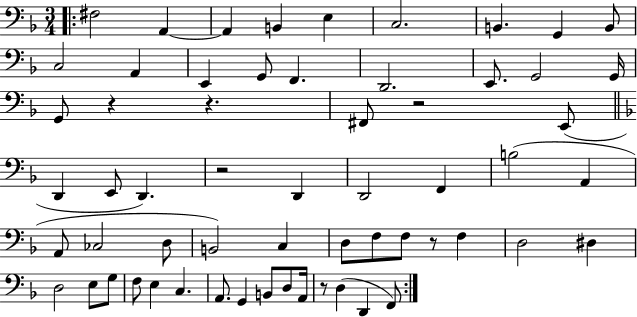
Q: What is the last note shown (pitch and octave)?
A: F2